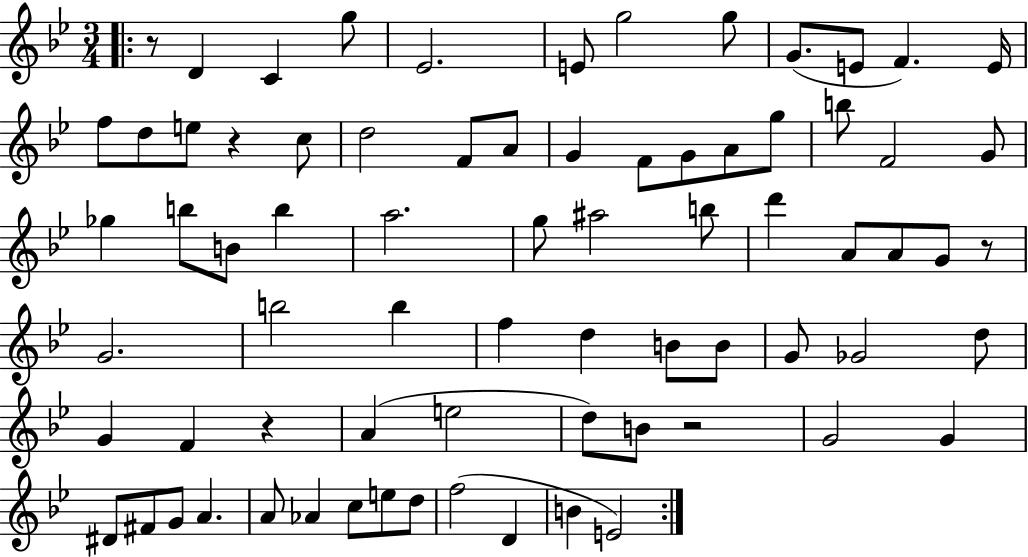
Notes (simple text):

R/e D4/q C4/q G5/e Eb4/h. E4/e G5/h G5/e G4/e. E4/e F4/q. E4/s F5/e D5/e E5/e R/q C5/e D5/h F4/e A4/e G4/q F4/e G4/e A4/e G5/e B5/e F4/h G4/e Gb5/q B5/e B4/e B5/q A5/h. G5/e A#5/h B5/e D6/q A4/e A4/e G4/e R/e G4/h. B5/h B5/q F5/q D5/q B4/e B4/e G4/e Gb4/h D5/e G4/q F4/q R/q A4/q E5/h D5/e B4/e R/h G4/h G4/q D#4/e F#4/e G4/e A4/q. A4/e Ab4/q C5/e E5/e D5/e F5/h D4/q B4/q E4/h